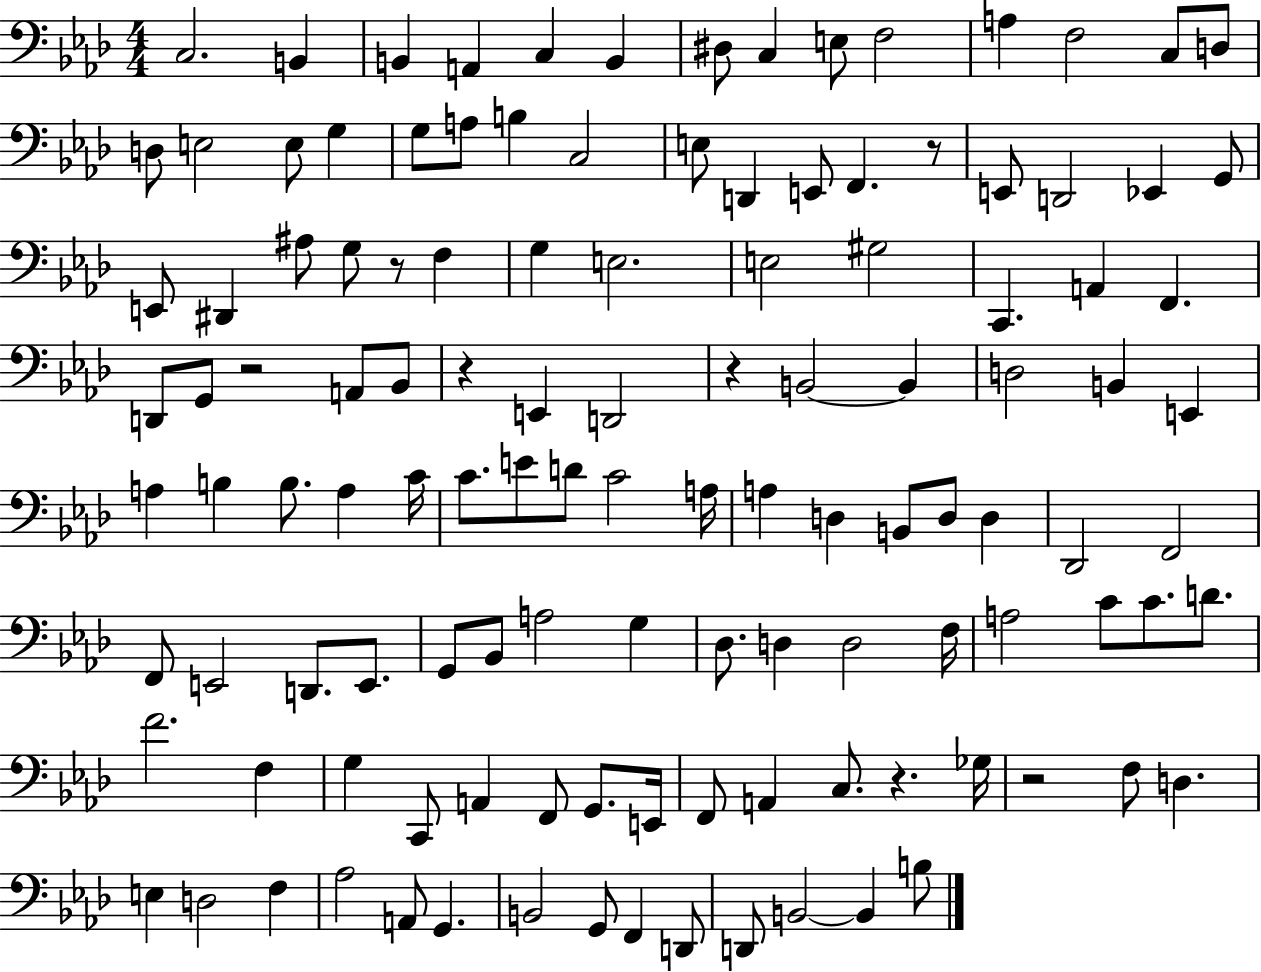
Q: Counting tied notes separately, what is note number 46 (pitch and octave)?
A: Bb2